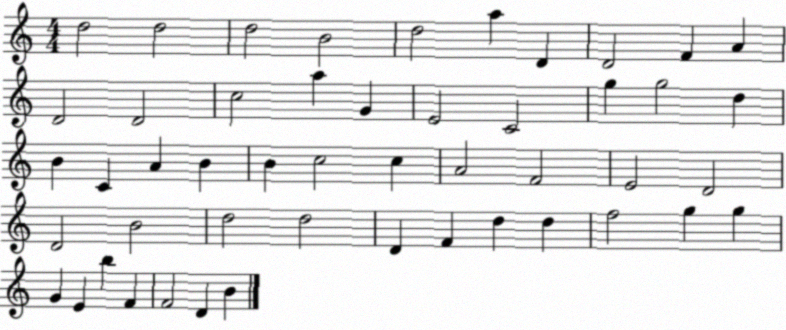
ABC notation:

X:1
T:
M:4/4
L:1/8
K:C
d4 d4 | d4 B4 | d4 a2 D2 | D4 F2 A2 |
D4 D4 | c4 a2 G2 | E4 C4 | g2 g4 d2 |
B2 C2 A2 B2 | B2 c4 c2 | A4 F4 | E4 D4 |
D4 B4 | d4 d4 | D2 F2 d2 d2 | f4 g2 g2 |
G2 E2 b2 F2 | F4 D2 B2 |]